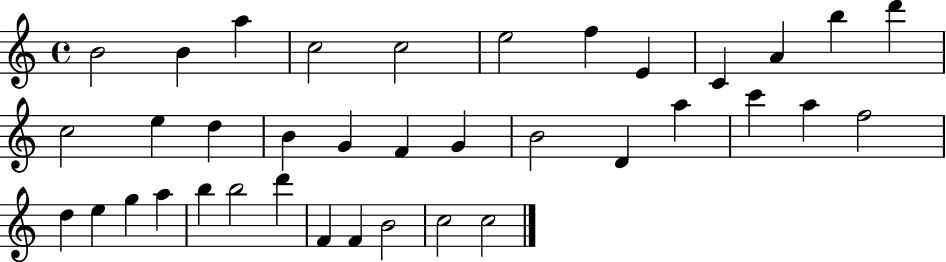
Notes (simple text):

B4/h B4/q A5/q C5/h C5/h E5/h F5/q E4/q C4/q A4/q B5/q D6/q C5/h E5/q D5/q B4/q G4/q F4/q G4/q B4/h D4/q A5/q C6/q A5/q F5/h D5/q E5/q G5/q A5/q B5/q B5/h D6/q F4/q F4/q B4/h C5/h C5/h